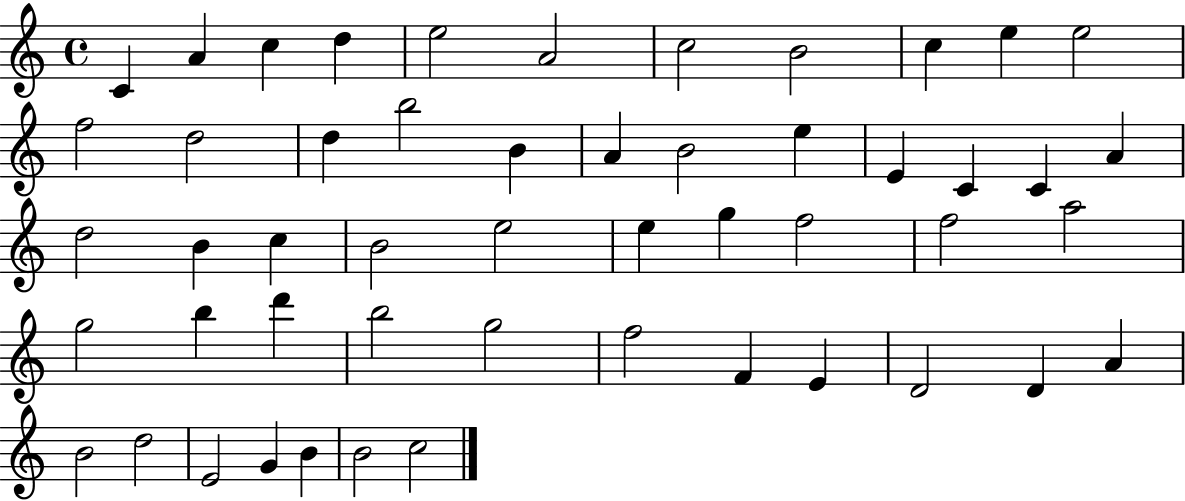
C4/q A4/q C5/q D5/q E5/h A4/h C5/h B4/h C5/q E5/q E5/h F5/h D5/h D5/q B5/h B4/q A4/q B4/h E5/q E4/q C4/q C4/q A4/q D5/h B4/q C5/q B4/h E5/h E5/q G5/q F5/h F5/h A5/h G5/h B5/q D6/q B5/h G5/h F5/h F4/q E4/q D4/h D4/q A4/q B4/h D5/h E4/h G4/q B4/q B4/h C5/h